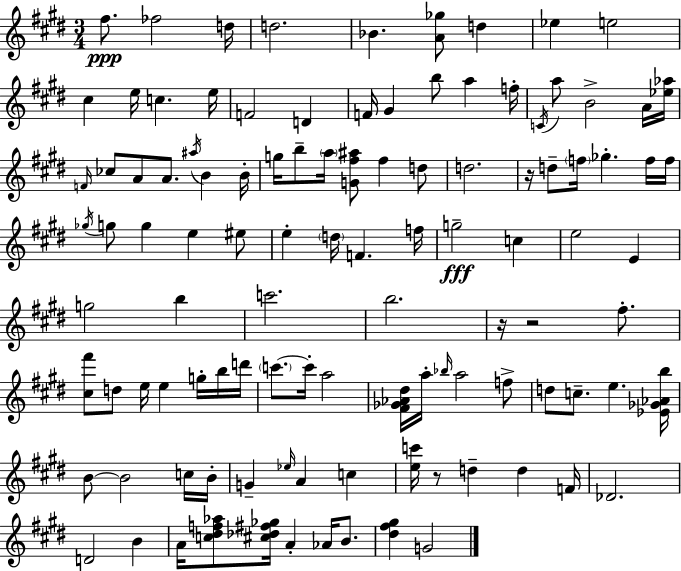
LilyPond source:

{
  \clef treble
  \numericTimeSignature
  \time 3/4
  \key e \major
  fis''8.\ppp fes''2 d''16 | d''2. | bes'4. <a' ges''>8 d''4 | ees''4 e''2 | \break cis''4 e''16 c''4. e''16 | f'2 d'4 | f'16 gis'4 b''8 a''4 f''16-. | \acciaccatura { c'16 } a''8 b'2-> a'16 <ees'' aes''>16 | \break \grace { f'16 } ces''8 a'8 a'8. \acciaccatura { ais''16 } b'4 b'16-. | g''16 b''8-- \parenthesize a''16 <g' fis'' ais''>8 fis''4 d''8 | d''2. | r16 d''8-- \parenthesize f''16 ges''4.-. f''16 f''16 | \break \acciaccatura { ges''16 } g''8 g''4 e''4 eis''8 | e''4-. \parenthesize d''16 f'4. f''16 | g''2--\fff c''4 | e''2 e'4 | \break g''2 b''4 | c'''2. | b''2. | r16 r2 fis''8.-. | \break <cis'' fis'''>8 d''8 e''16 e''4 g''16-. b''16 d'''16 | \parenthesize c'''8.~ c'''16-. a''2 | <fis' ges' aes' dis''>16 a''16-. \grace { bes''16 } a''2 f''8-> | d''8 c''8.-- e''4. <ees' ges' aes' b''>16 | \break b'8~ b'2 c''16 b'16-. | g'4-- \grace { ees''16 } a'4 c''4 | <e'' c'''>16 r8 d''4-- d''4 f'16 | des'2. | \break d'2 b'4 | a'16 <c'' dis'' f'' aes''>8 <cis'' des'' fis'' ges''>16 a'4-. aes'16 b'8. | <dis'' fis'' gis''>4 g'2 | \bar "|."
}